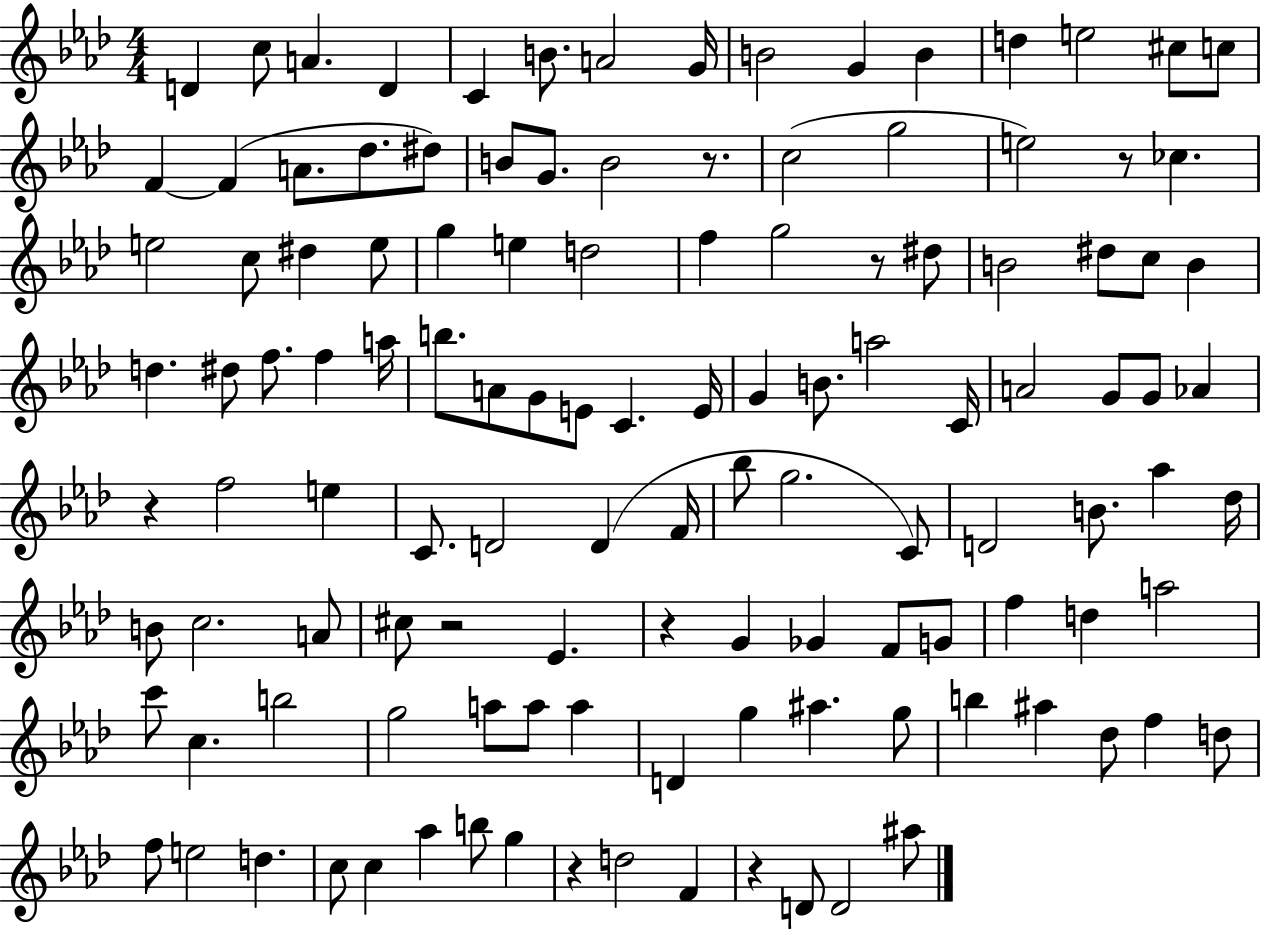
D4/q C5/e A4/q. D4/q C4/q B4/e. A4/h G4/s B4/h G4/q B4/q D5/q E5/h C#5/e C5/e F4/q F4/q A4/e. Db5/e. D#5/e B4/e G4/e. B4/h R/e. C5/h G5/h E5/h R/e Cb5/q. E5/h C5/e D#5/q E5/e G5/q E5/q D5/h F5/q G5/h R/e D#5/e B4/h D#5/e C5/e B4/q D5/q. D#5/e F5/e. F5/q A5/s B5/e. A4/e G4/e E4/e C4/q. E4/s G4/q B4/e. A5/h C4/s A4/h G4/e G4/e Ab4/q R/q F5/h E5/q C4/e. D4/h D4/q F4/s Bb5/e G5/h. C4/e D4/h B4/e. Ab5/q Db5/s B4/e C5/h. A4/e C#5/e R/h Eb4/q. R/q G4/q Gb4/q F4/e G4/e F5/q D5/q A5/h C6/e C5/q. B5/h G5/h A5/e A5/e A5/q D4/q G5/q A#5/q. G5/e B5/q A#5/q Db5/e F5/q D5/e F5/e E5/h D5/q. C5/e C5/q Ab5/q B5/e G5/q R/q D5/h F4/q R/q D4/e D4/h A#5/e